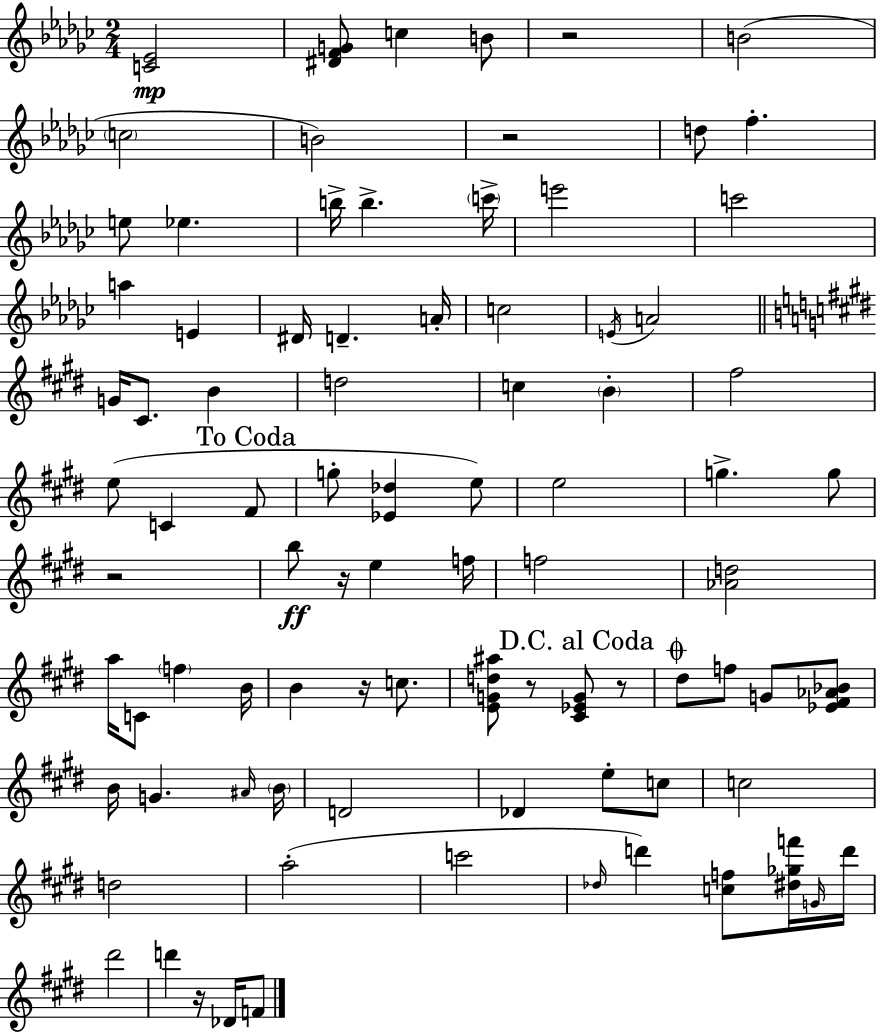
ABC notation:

X:1
T:
M:2/4
L:1/8
K:Ebm
!mp![=CE]4 | [^DF=G] =c2 =B | z4 | (=B4 |
=c4 | =B4) | z4 | =d .f3 |
=e _e3 | !accent!=b/2 !accent!=b3 !accent!=c'/2 | =e'4 | =c'4 |
=a2 =E2 | ^D/2 !tenuto!=D3 .=A/2 | =c4 | {/=E/2} =A4 ||
K:E
=G/2 C3/2 B2 | =d4 | =c2 .B2 | f4 |
(e =C2 F "^To Coda"| .=g [_E_d]2 =e) | e4 | !accent!=g3 =g |
z4 | !ff!b z/2 e2 =f/2 | =f4 | [_A=d]4 |
a/2 =C =f2 B/2 | B2 z/2 =c3/2 | [E=G=d^a] z [C_E=G] z "^D.C. al Coda"| !coda!d =f =G [_E^F_A_B] |
B/2 =G3 {^A/2} B/2 | =D4 | _D2 .e =c | =c4 |
=d4 | (.a4 | =c'4 | {_d/2} =d'2) [=c=f] [^d_g=f']/2 {=G/2} =d'/2 |
d'4 | =d'2 z/2 _D/2 =F |]